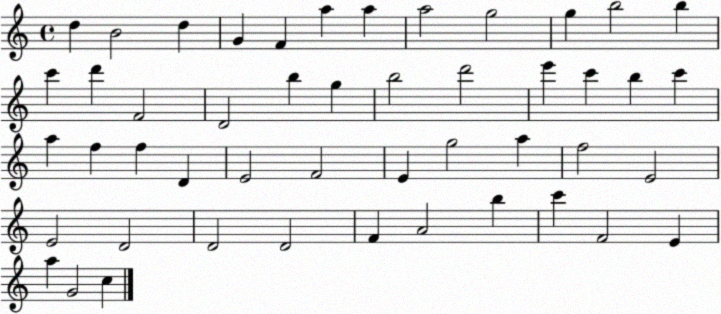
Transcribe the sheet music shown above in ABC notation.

X:1
T:
M:C
L:1/8
K:C
d2 B4 d2 | G2 F2 a2 a2 | a4 g4 | g2 b4 b2 |
c'2 d'2 F4 | D4 b2 g2 | b4 d'4 | e'2 c'2 b2 c'2 |
a2 f2 f2 D2 | E4 F4 | E2 g4 a2 | f4 E4 |
E4 D4 | D4 D4 | F2 A4 b2 | c'2 F4 E2 |
a2 G4 c2 |]